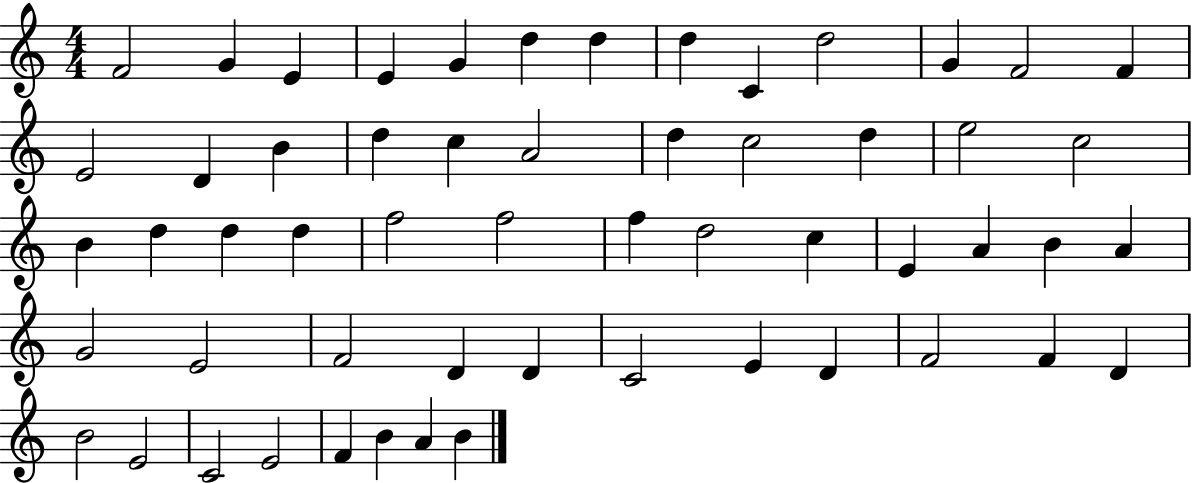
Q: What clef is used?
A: treble